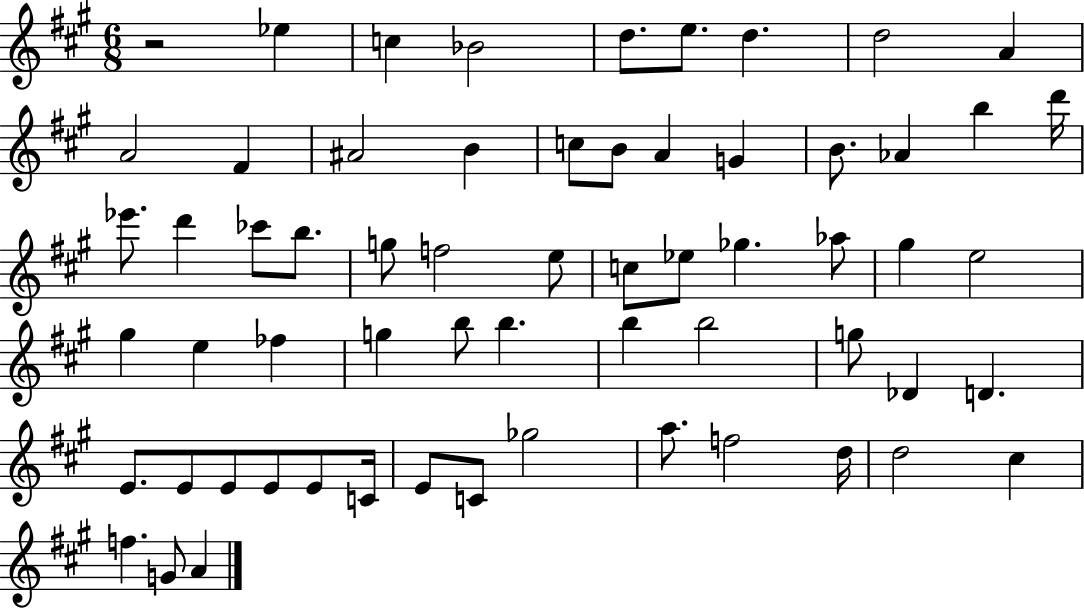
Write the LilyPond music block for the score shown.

{
  \clef treble
  \numericTimeSignature
  \time 6/8
  \key a \major
  r2 ees''4 | c''4 bes'2 | d''8. e''8. d''4. | d''2 a'4 | \break a'2 fis'4 | ais'2 b'4 | c''8 b'8 a'4 g'4 | b'8. aes'4 b''4 d'''16 | \break ees'''8. d'''4 ces'''8 b''8. | g''8 f''2 e''8 | c''8 ees''8 ges''4. aes''8 | gis''4 e''2 | \break gis''4 e''4 fes''4 | g''4 b''8 b''4. | b''4 b''2 | g''8 des'4 d'4. | \break e'8. e'8 e'8 e'8 e'8 c'16 | e'8 c'8 ges''2 | a''8. f''2 d''16 | d''2 cis''4 | \break f''4. g'8 a'4 | \bar "|."
}